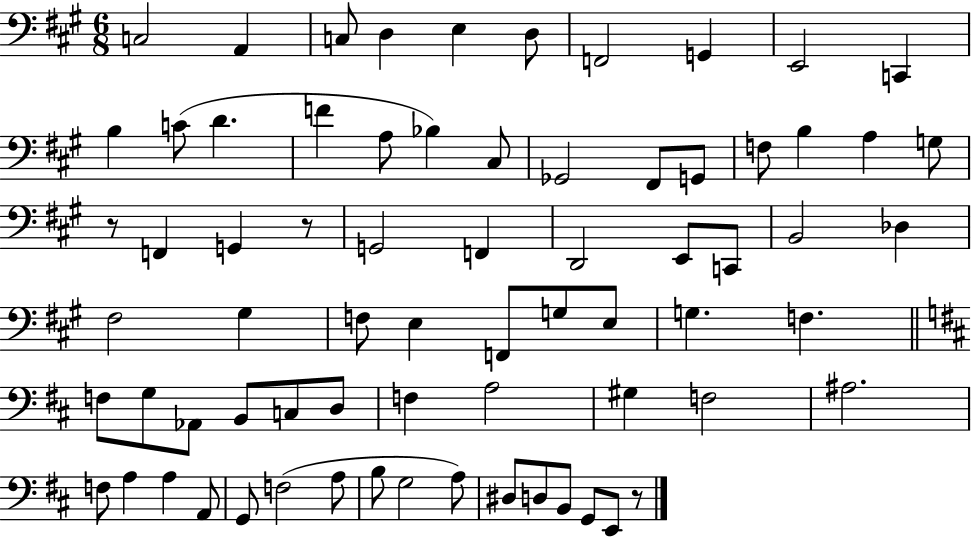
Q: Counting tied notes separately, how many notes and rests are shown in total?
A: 71